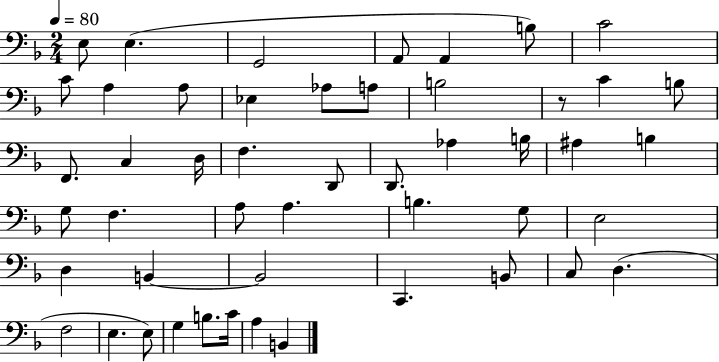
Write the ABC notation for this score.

X:1
T:
M:2/4
L:1/8
Q:1/4=80
K:F clef=bass
E, (E,3 | G,,4 | A,, A,,2 =B,) | C4 |
C A,2 A, | _E,2 _A, =A, | =B,4 | z C2 =B, |
F,,3/2 C,2 D,/2 | F,3 D,, | D,,3/2 _A,2 =B,/2 | ^A,2 =B,2 |
G, F,3 | A, A,3 | =B,3 G, | E,4 |
D,2 =B,,2- | =B,,4 | C,,3 =B,, | C, (D,3 |
F,4 | E,3 E,) | G,2 =B,3/2 C/2 | A,2 =B,,2 |]